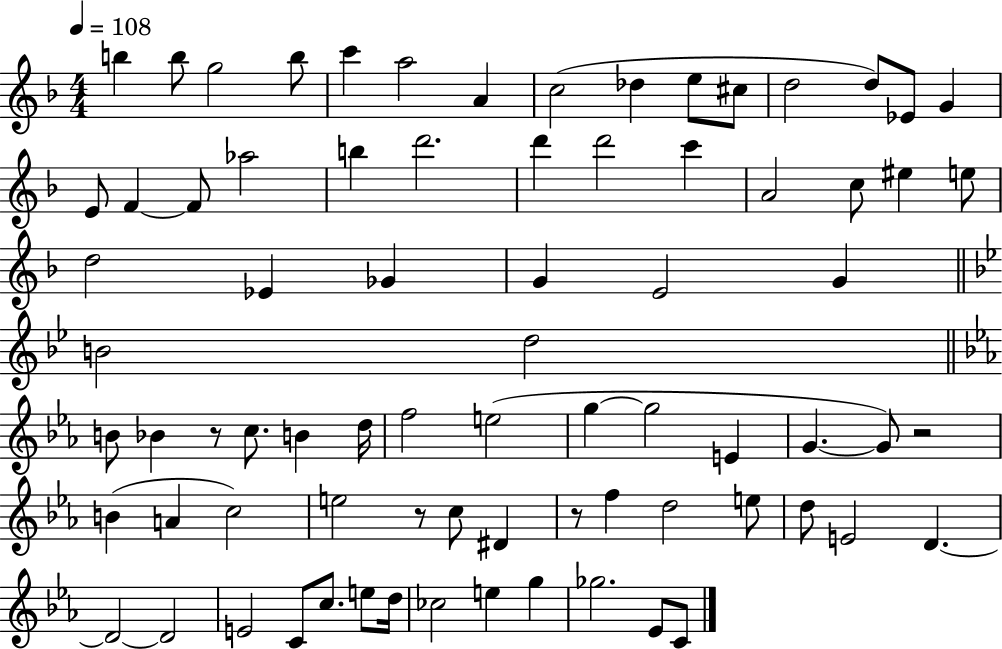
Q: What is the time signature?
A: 4/4